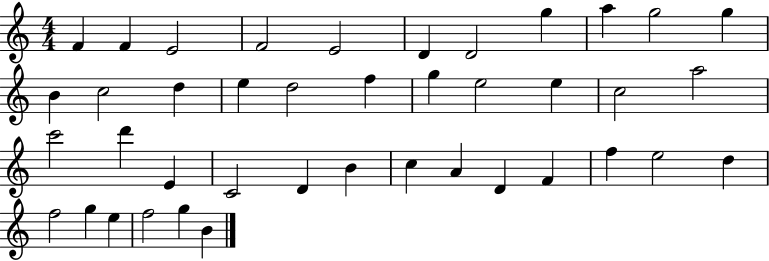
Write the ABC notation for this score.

X:1
T:
M:4/4
L:1/8
K:C
F2 F2 E4 | F4 E4 | D2 D4 g2 | a2 g4 g2 |
B2 c4 d2 | e2 d4 f2 | g2 e4 e2 | c4 a4 |
c'4 d'2 E2 | C4 D2 B2 | c2 A2 D2 F2 | f2 e4 d2 |
f4 g2 e2 | f4 g2 B2 |]